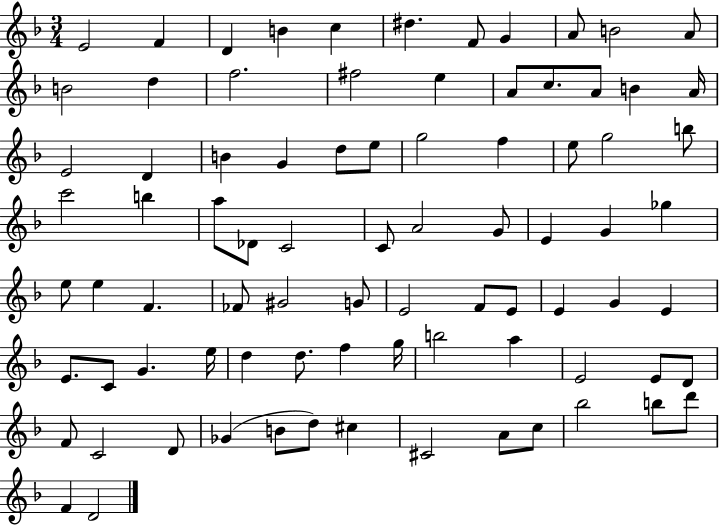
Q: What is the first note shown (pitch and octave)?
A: E4